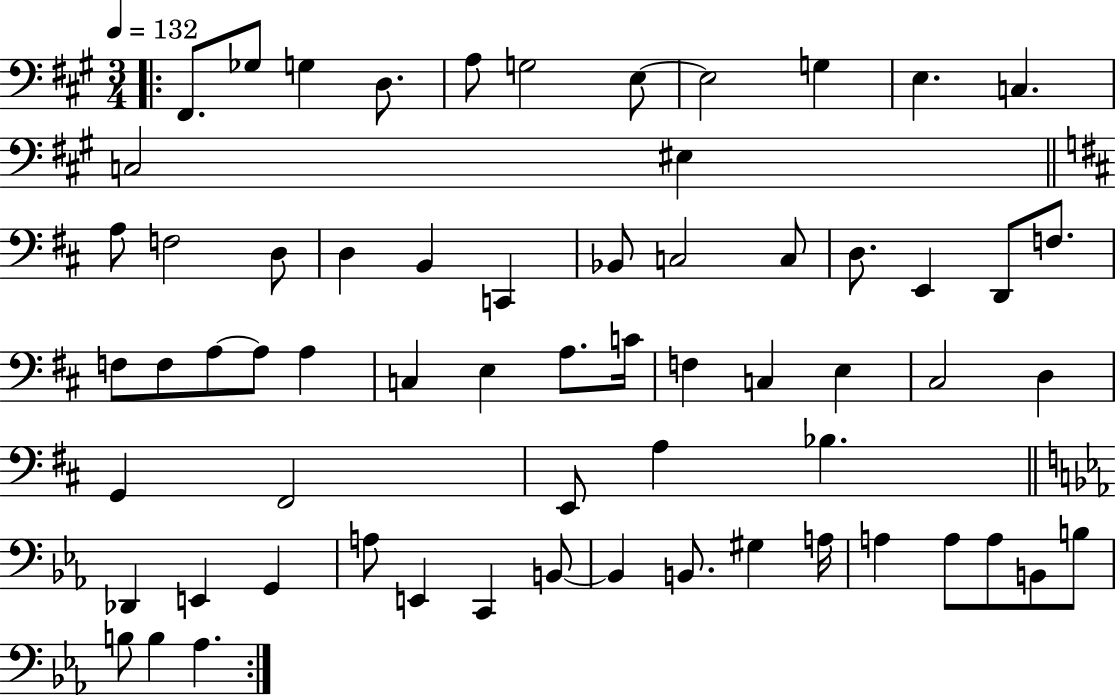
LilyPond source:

{
  \clef bass
  \numericTimeSignature
  \time 3/4
  \key a \major
  \tempo 4 = 132
  \repeat volta 2 { \bar ".|:" fis,8. ges8 g4 d8. | a8 g2 e8~ | e2 g4 | e4. c4. | \break c2 eis4 | \bar "||" \break \key d \major a8 f2 d8 | d4 b,4 c,4 | bes,8 c2 c8 | d8. e,4 d,8 f8. | \break f8 f8 a8~ a8 a4 | c4 e4 a8. c'16 | f4 c4 e4 | cis2 d4 | \break g,4 fis,2 | e,8 a4 bes4. | \bar "||" \break \key c \minor des,4 e,4 g,4 | a8 e,4 c,4 b,8~ | b,4 b,8. gis4 a16 | a4 a8 a8 b,8 b8 | \break b8 b4 aes4. | }
}